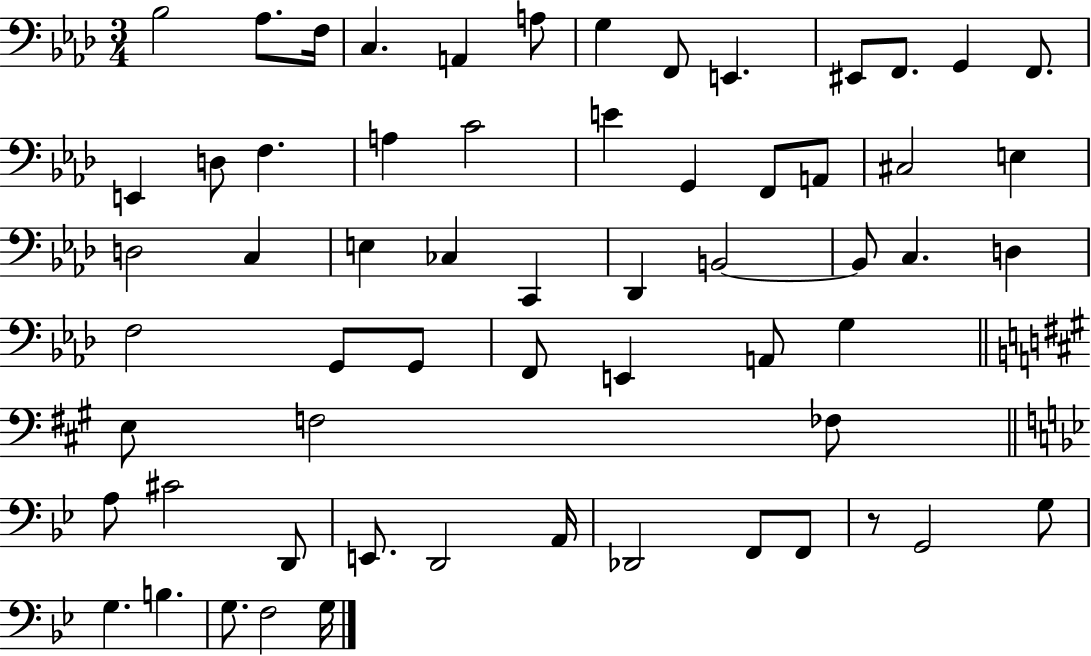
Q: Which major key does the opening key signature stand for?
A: Ab major